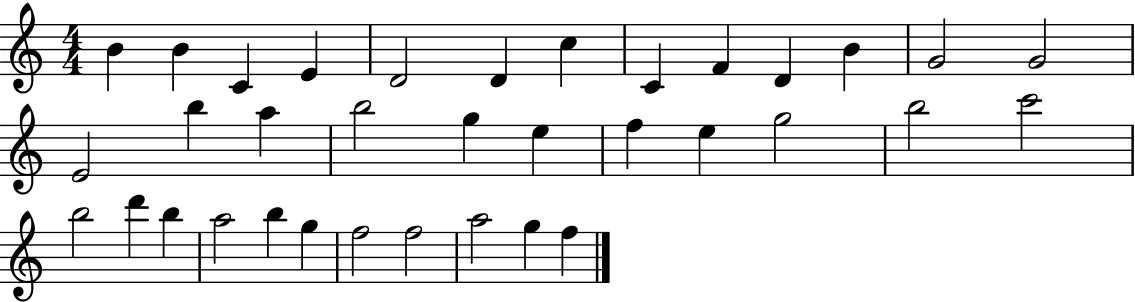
B4/q B4/q C4/q E4/q D4/h D4/q C5/q C4/q F4/q D4/q B4/q G4/h G4/h E4/h B5/q A5/q B5/h G5/q E5/q F5/q E5/q G5/h B5/h C6/h B5/h D6/q B5/q A5/h B5/q G5/q F5/h F5/h A5/h G5/q F5/q